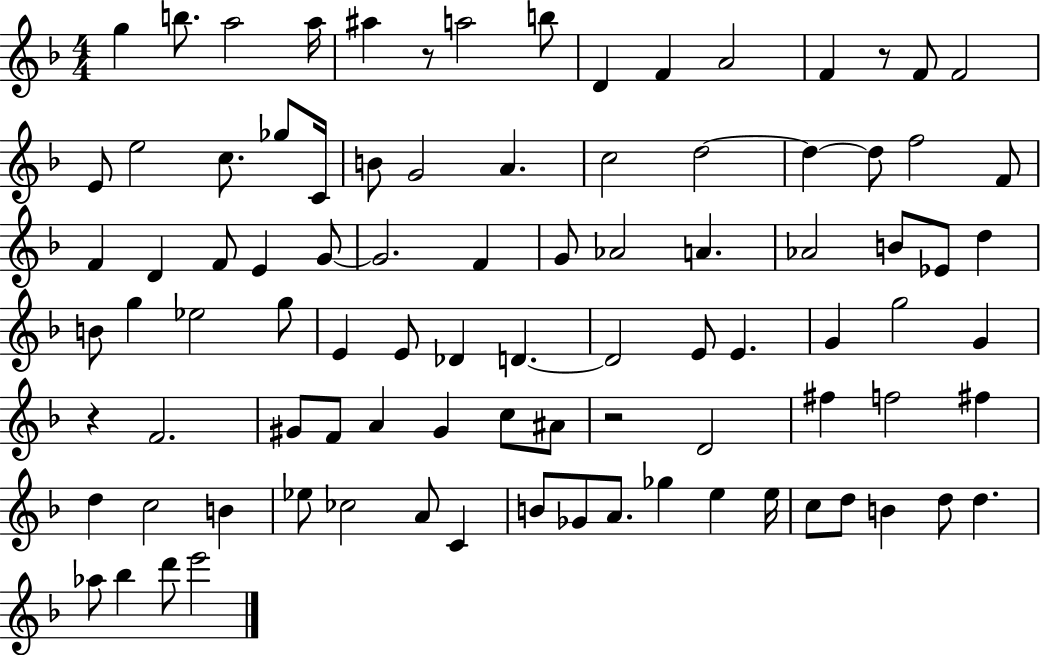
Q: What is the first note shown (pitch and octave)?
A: G5